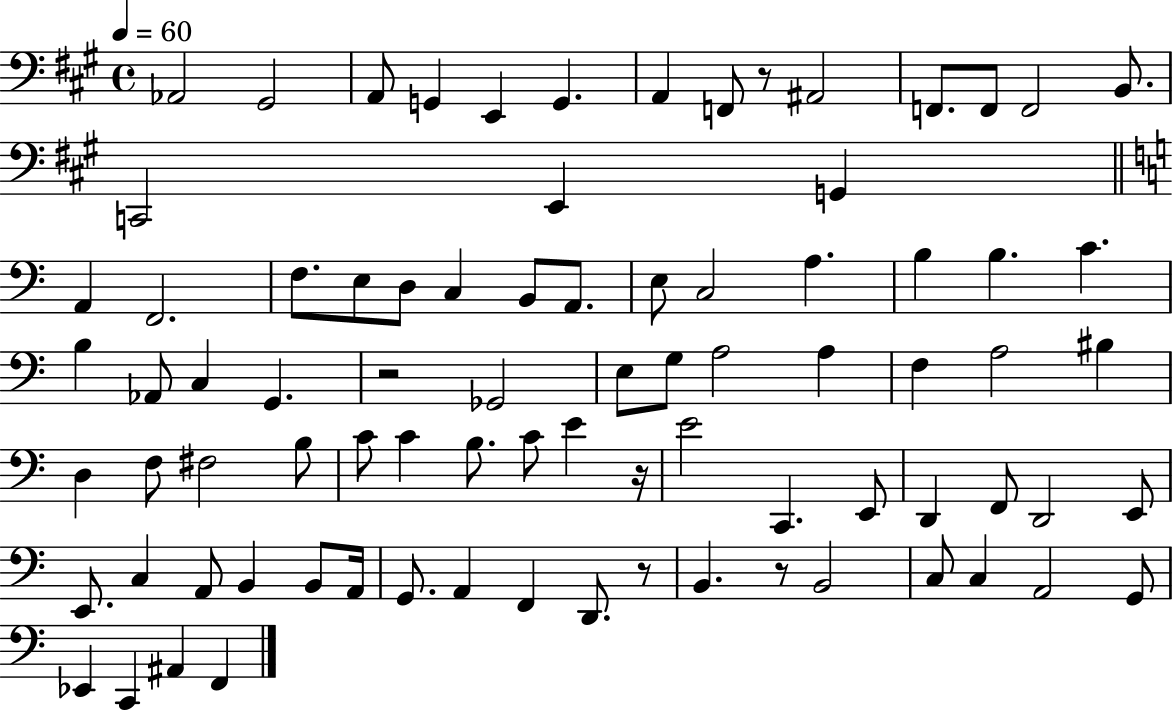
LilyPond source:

{
  \clef bass
  \time 4/4
  \defaultTimeSignature
  \key a \major
  \tempo 4 = 60
  aes,2 gis,2 | a,8 g,4 e,4 g,4. | a,4 f,8 r8 ais,2 | f,8. f,8 f,2 b,8. | \break c,2 e,4 g,4 | \bar "||" \break \key a \minor a,4 f,2. | f8. e8 d8 c4 b,8 a,8. | e8 c2 a4. | b4 b4. c'4. | \break b4 aes,8 c4 g,4. | r2 ges,2 | e8 g8 a2 a4 | f4 a2 bis4 | \break d4 f8 fis2 b8 | c'8 c'4 b8. c'8 e'4 r16 | e'2 c,4. e,8 | d,4 f,8 d,2 e,8 | \break e,8. c4 a,8 b,4 b,8 a,16 | g,8. a,4 f,4 d,8. r8 | b,4. r8 b,2 | c8 c4 a,2 g,8 | \break ees,4 c,4 ais,4 f,4 | \bar "|."
}